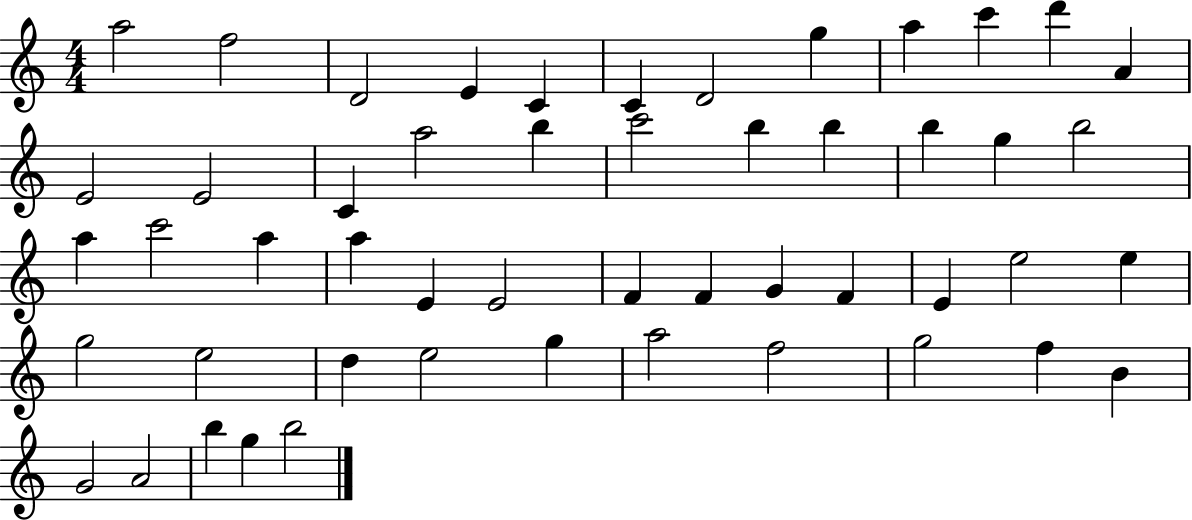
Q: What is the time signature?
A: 4/4